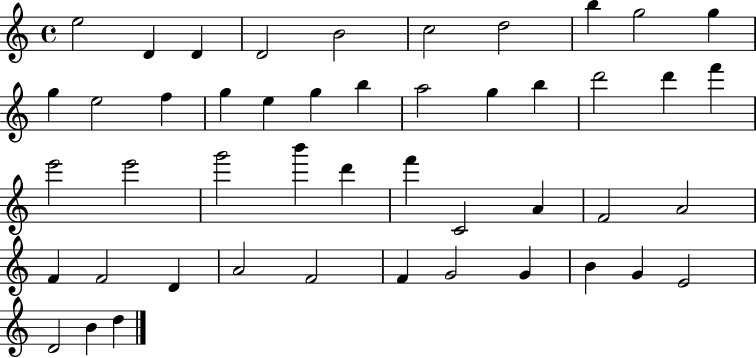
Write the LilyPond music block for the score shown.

{
  \clef treble
  \time 4/4
  \defaultTimeSignature
  \key c \major
  e''2 d'4 d'4 | d'2 b'2 | c''2 d''2 | b''4 g''2 g''4 | \break g''4 e''2 f''4 | g''4 e''4 g''4 b''4 | a''2 g''4 b''4 | d'''2 d'''4 f'''4 | \break e'''2 e'''2 | g'''2 b'''4 d'''4 | f'''4 c'2 a'4 | f'2 a'2 | \break f'4 f'2 d'4 | a'2 f'2 | f'4 g'2 g'4 | b'4 g'4 e'2 | \break d'2 b'4 d''4 | \bar "|."
}